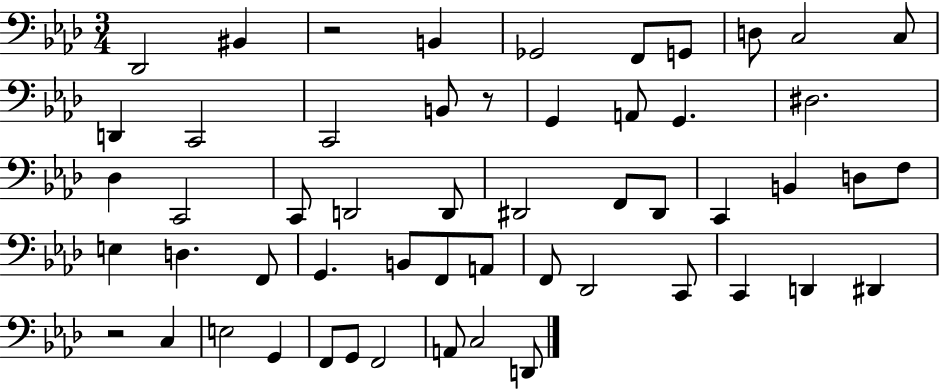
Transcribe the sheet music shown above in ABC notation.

X:1
T:
M:3/4
L:1/8
K:Ab clef=bass
D,,4 ^B,,2 | z4 =B,,2 | _G,,4 F,, =G,, | =D, C,4 C, |
=D,,2 C,,4 | C,,4 =B,, z | G,,2 =A,, G,,3 | ^D,6 |
D,2 C,,4 | C,, =D,,4 =D,, | ^D,,4 F,, ^D,, | C,,2 =B,,2 =D, F, |
=E,2 =D,3 F,, | G,,3 =B,, F,, =A,, | F,, D,,4 C,, | C,,2 =D,,2 ^D,,2 |
z4 C,2 | =E,4 G,,2 | F,, G,, F,,4 | =A,, C,4 =D,, |]